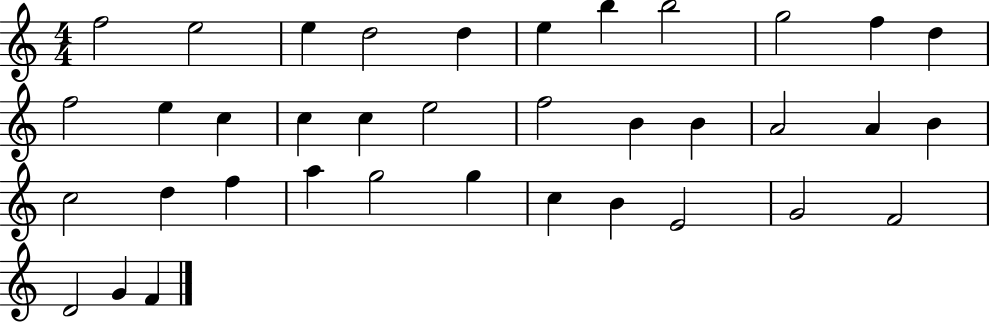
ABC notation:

X:1
T:
M:4/4
L:1/8
K:C
f4 e4 | e2 d4 d2 | e2 b2 b4 | g4 f2 d2 |
f4 e2 c2 | c2 c2 e4 | f4 B2 B2 | A4 A2 B2 |
c4 d2 f2 | a2 g4 g2 | c2 B2 E4 | G4 F4 |
D4 G2 F2 |]